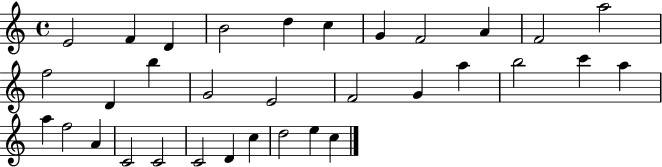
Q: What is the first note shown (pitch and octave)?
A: E4